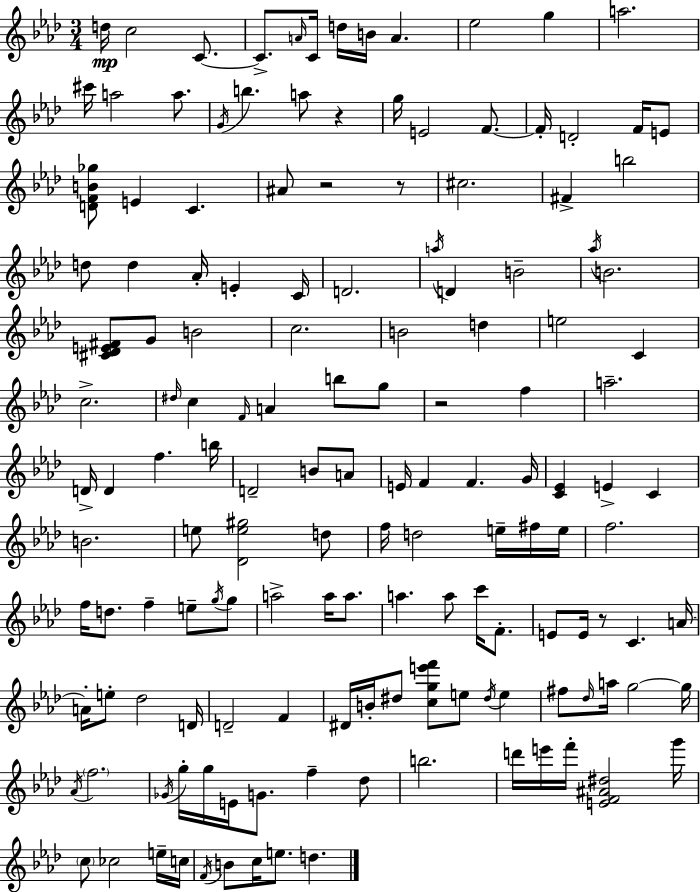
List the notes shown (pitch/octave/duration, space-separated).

D5/s C5/h C4/e. C4/e. {A4/s} C4/s D5/s B4/s A4/q. Eb5/h G5/q A5/h. C#6/s A5/h A5/e. {G4/s} B5/q. A5/e R/q G5/s E4/h F4/e. F4/s D4/h F4/s E4/e [D4,F4,B4,Gb5]/e E4/q C4/q. A#4/e R/h R/e C#5/h. F#4/q B5/h D5/e D5/q Ab4/s E4/q C4/s D4/h. {A5/s} D4/q B4/h {Ab5/s} B4/h. [C#4,Db4,E4,F#4]/e G4/e B4/h C5/h. B4/h D5/q E5/h C4/q C5/h. {D#5/s} C5/q {F4/s} A4/q B5/e G5/e R/h F5/q A5/h. D4/s D4/q F5/q. B5/s D4/h B4/e A4/e E4/s F4/q F4/q. G4/s [C4,Eb4]/q E4/q C4/q B4/h. E5/e [Db4,E5,G#5]/h D5/e F5/s D5/h E5/s F#5/s E5/s F5/h. F5/s D5/e. F5/q E5/e {G5/s} G5/e A5/h A5/s A5/e. A5/q. A5/e C6/s F4/e. E4/e E4/s R/e C4/q. A4/s A4/s E5/e Db5/h D4/s D4/h F4/q D#4/s B4/s D#5/e [C5,G5,E6,F6]/e E5/e {D#5/s} E5/q F#5/e {Db5/s} A5/s G5/h G5/s {Ab4/s} F5/h. {Gb4/s} G5/s G5/s E4/s G4/e. F5/q Db5/e B5/h. D6/s E6/s F6/s [E4,F4,A#4,D#5]/h G6/s C5/e Cb5/h E5/s C5/s {F4/s} B4/e C5/s E5/e. D5/q.